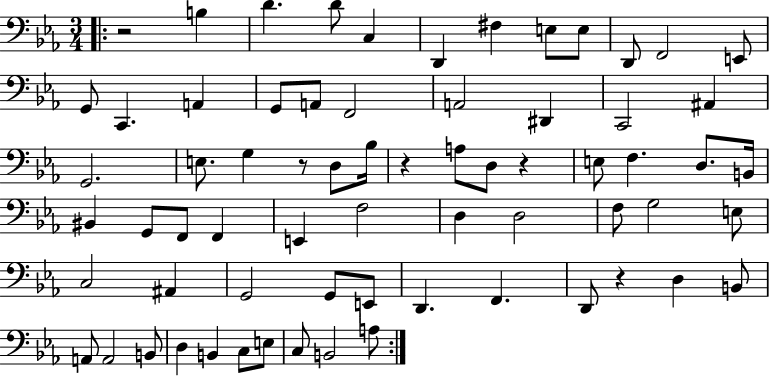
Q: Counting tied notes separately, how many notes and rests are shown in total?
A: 68